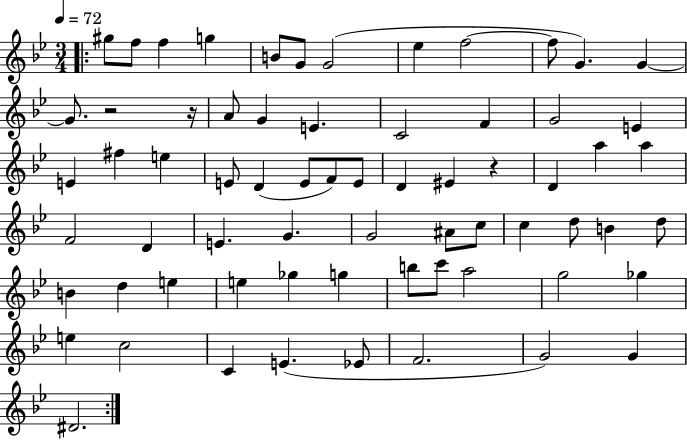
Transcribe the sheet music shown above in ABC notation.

X:1
T:
M:3/4
L:1/8
Q:1/4=72
K:Bb
|: ^g f f2 =g2 | =B G (G4 | e2 f4- | f G3) G2- |
G3/2 z4 z/2 | A G2 =E3 | C4 F2 | G4 =E2 |
=E2 ^f2 =e2 | =E (D2 =E F) =E | D2 ^E2 z2 | D2 a2 a2 |
F4 D2 | =E3 G3 | G4 ^A c | c2 d =B2 d |
=B2 d2 =e2 | =e2 _g2 =g2 | =b c' a4 | g4 _g2 |
=e2 c4 | C2 (=E3 _E | F6 | G4) G2 |
^D6 :|